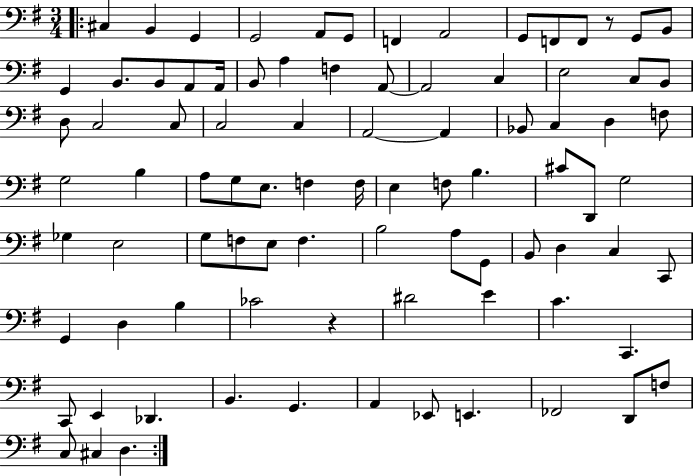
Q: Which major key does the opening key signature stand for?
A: G major